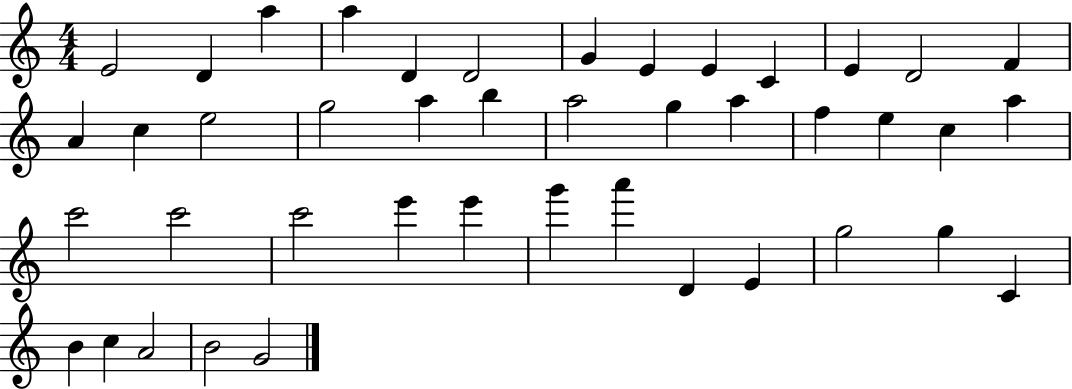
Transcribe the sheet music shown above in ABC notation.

X:1
T:
M:4/4
L:1/8
K:C
E4 D2 a2 | a2 D2 D4 | G2 E2 E2 C2 | E2 D4 F2 |
A2 c2 e4 | g4 a2 b2 | a4 g2 a2 | f2 e2 c2 a2 |
c'4 c'4 | c'4 e'2 e'2 | g'2 a'2 D2 E2 | g4 g2 C2 |
B2 c2 A4 | B4 G4 |]